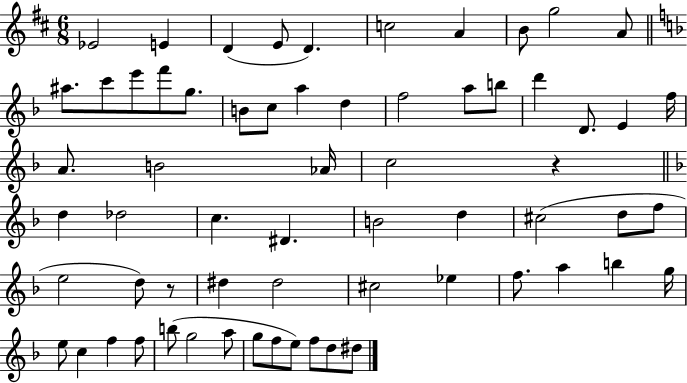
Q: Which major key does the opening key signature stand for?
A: D major